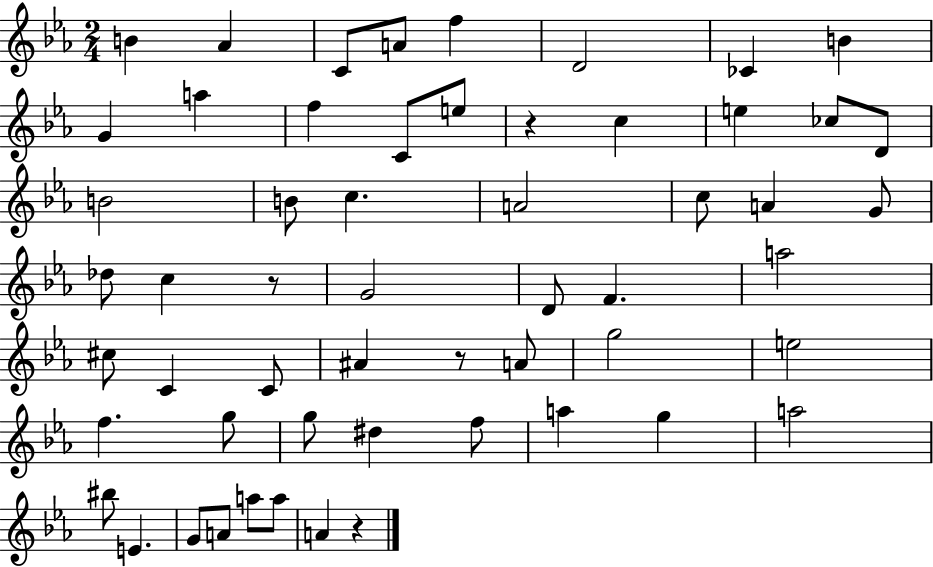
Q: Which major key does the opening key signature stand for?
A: Eb major